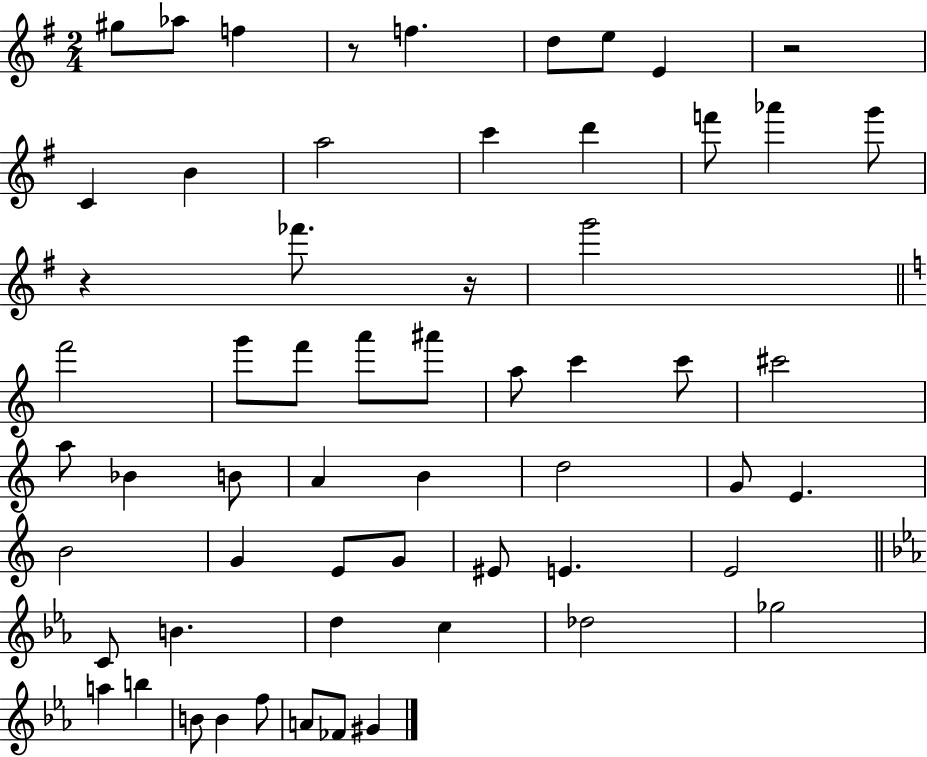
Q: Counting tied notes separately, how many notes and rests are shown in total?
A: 59